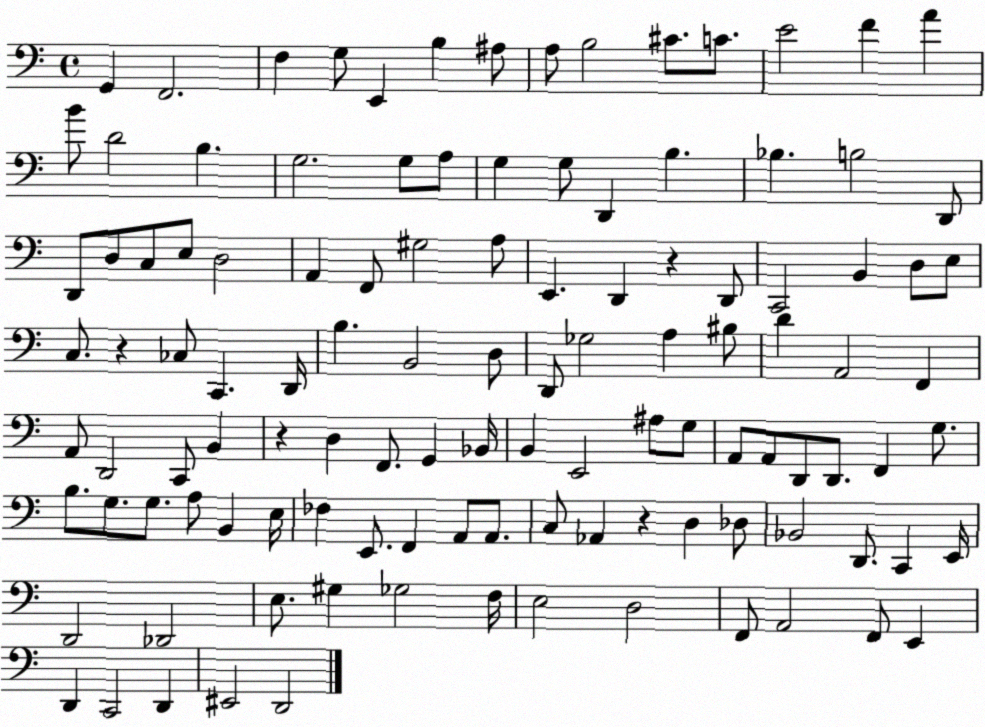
X:1
T:
M:C
L:1/8
K:C clef=bass
G,,2 F,,6 | F,2 G, E,,2 B,2 ^A, | A, B,4 ^C3/2 =C3/2 | E4 F2 A2 |
B D4 B,3 | G,6 G, A, | G,2 G, D,,2 B,3 | _B,3 =B,4 D,, |
D,, D, C, E, D,4 | A,,2 F,, ^G,4 A, | E,,3 D,,2 z2 D,, | C,,4 B,,2 D, E, |
C,3/2 z2 _C, =C,,3 D,,/2 | B,3 B,,4 D, | D,, _G,4 A,2 ^B, | D2 A,,4 F,,2 |
A,, D,,4 C,, B,,2 | z2 D,2 F,,3/2 G,,2 _B,,/2 | B,,2 E,,4 ^A, G, | A,, A,, D,, D,,3/2 F,,2 G,3/2 |
B,3/2 G,3/2 G,3/2 A, B,,2 E,/2 | _F,2 E,,3/2 =F,,2 A,, A,,3/2 | C, _A,,2 z2 D,2 _D, | _B,,4 D,,3/2 C,,2 E,,/2 |
D,,4 _D,,4 | E,3/2 ^G,2 _G,4 F,/2 | E,4 D,4 | F,, A,,4 F,, E,,2 |
D,,2 C,,4 D,,2 | ^E,,4 D,,4 |]